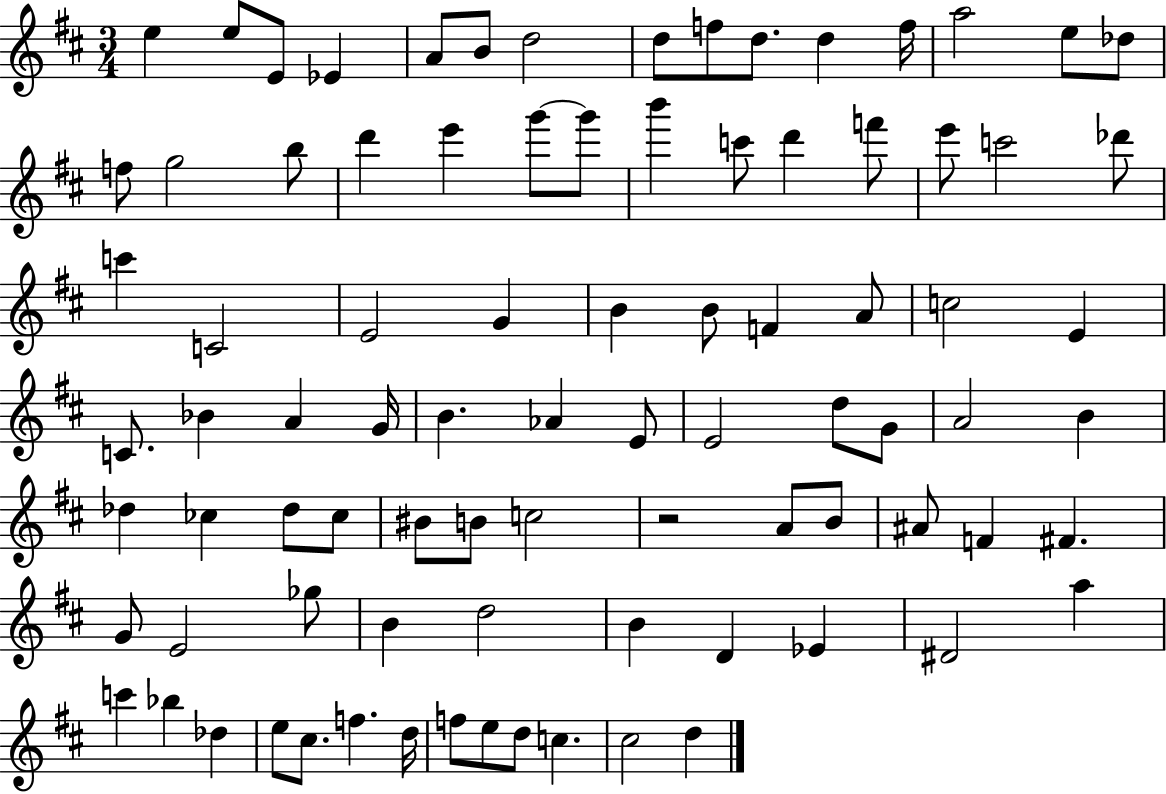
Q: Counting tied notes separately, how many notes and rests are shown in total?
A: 87